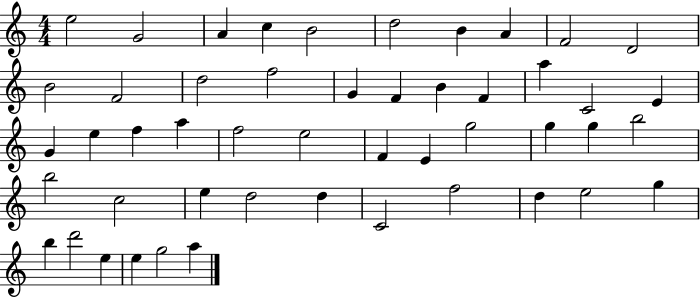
E5/h G4/h A4/q C5/q B4/h D5/h B4/q A4/q F4/h D4/h B4/h F4/h D5/h F5/h G4/q F4/q B4/q F4/q A5/q C4/h E4/q G4/q E5/q F5/q A5/q F5/h E5/h F4/q E4/q G5/h G5/q G5/q B5/h B5/h C5/h E5/q D5/h D5/q C4/h F5/h D5/q E5/h G5/q B5/q D6/h E5/q E5/q G5/h A5/q